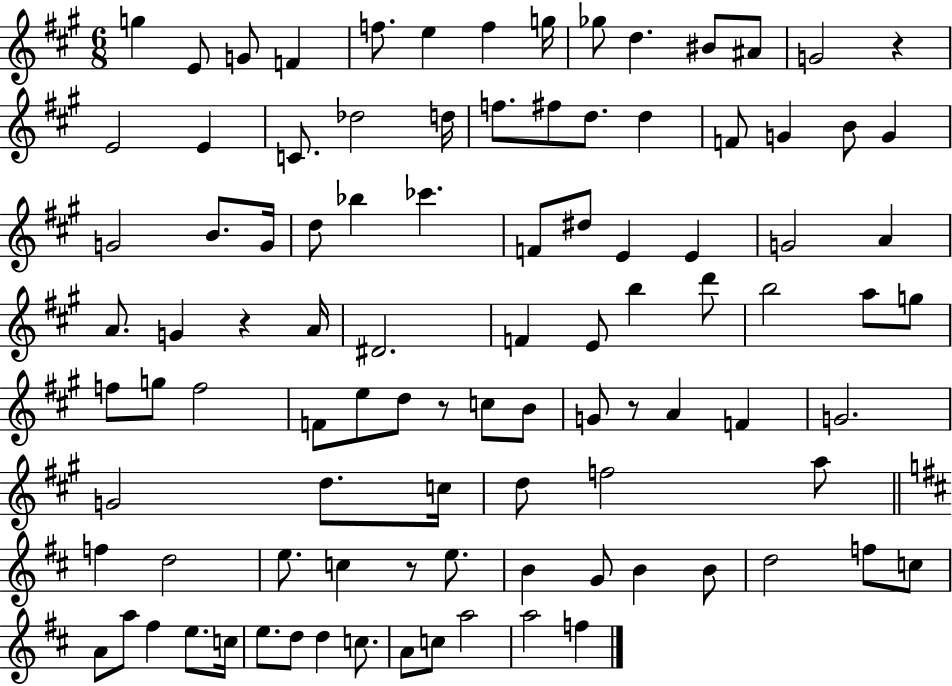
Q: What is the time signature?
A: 6/8